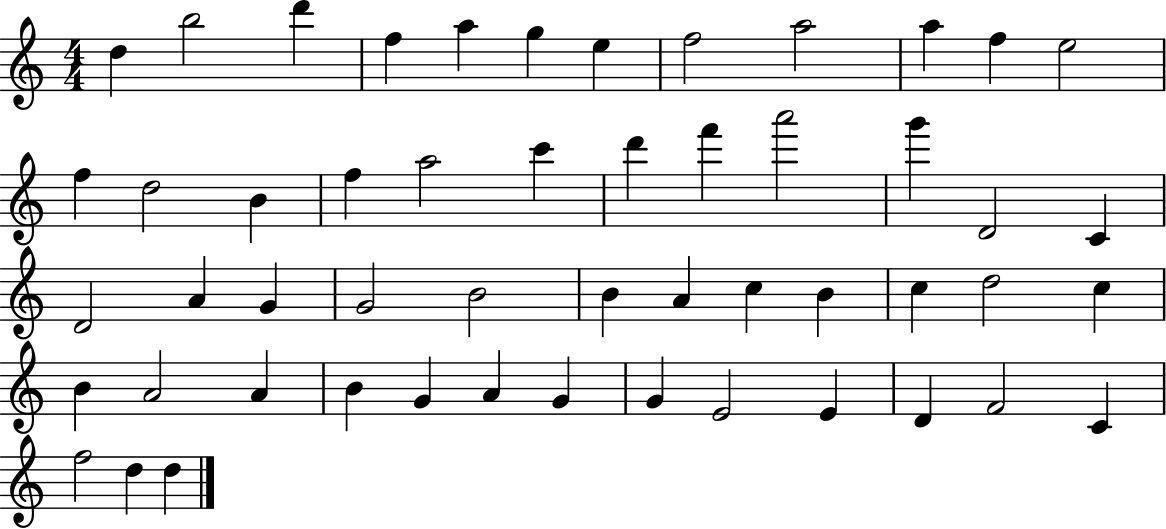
{
  \clef treble
  \numericTimeSignature
  \time 4/4
  \key c \major
  d''4 b''2 d'''4 | f''4 a''4 g''4 e''4 | f''2 a''2 | a''4 f''4 e''2 | \break f''4 d''2 b'4 | f''4 a''2 c'''4 | d'''4 f'''4 a'''2 | g'''4 d'2 c'4 | \break d'2 a'4 g'4 | g'2 b'2 | b'4 a'4 c''4 b'4 | c''4 d''2 c''4 | \break b'4 a'2 a'4 | b'4 g'4 a'4 g'4 | g'4 e'2 e'4 | d'4 f'2 c'4 | \break f''2 d''4 d''4 | \bar "|."
}